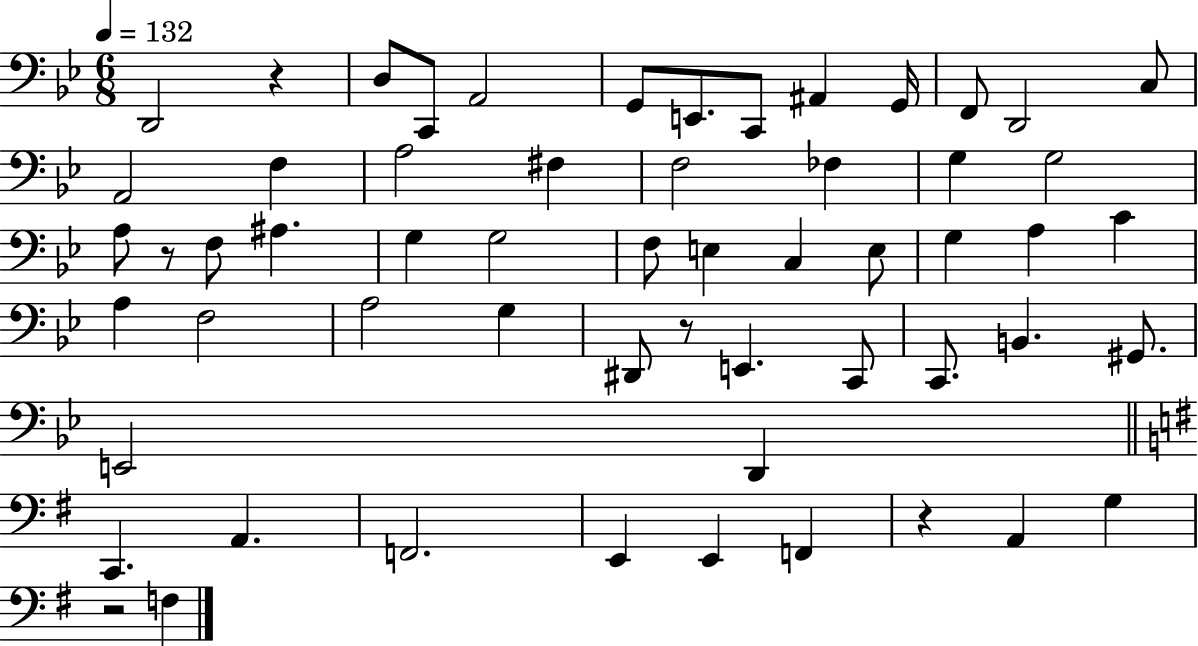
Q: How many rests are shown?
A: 5